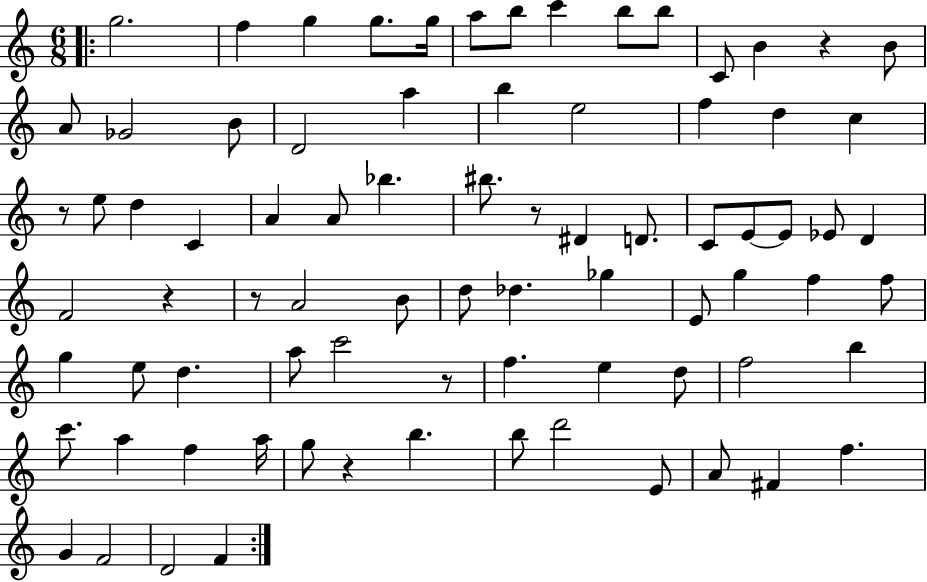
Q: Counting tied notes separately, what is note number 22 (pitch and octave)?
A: D5